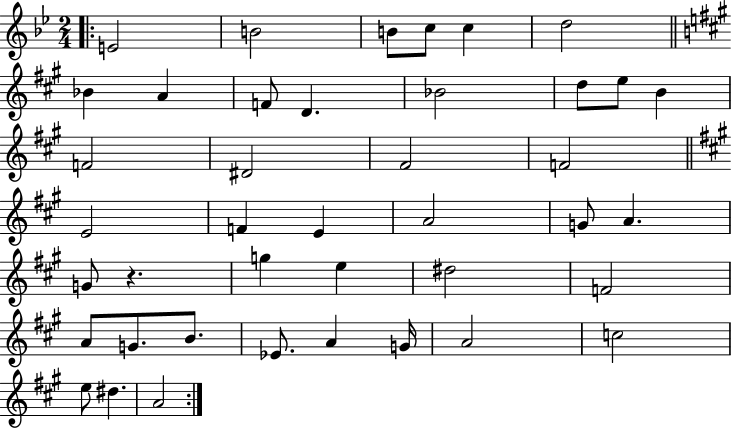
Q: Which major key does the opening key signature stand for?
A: Bb major